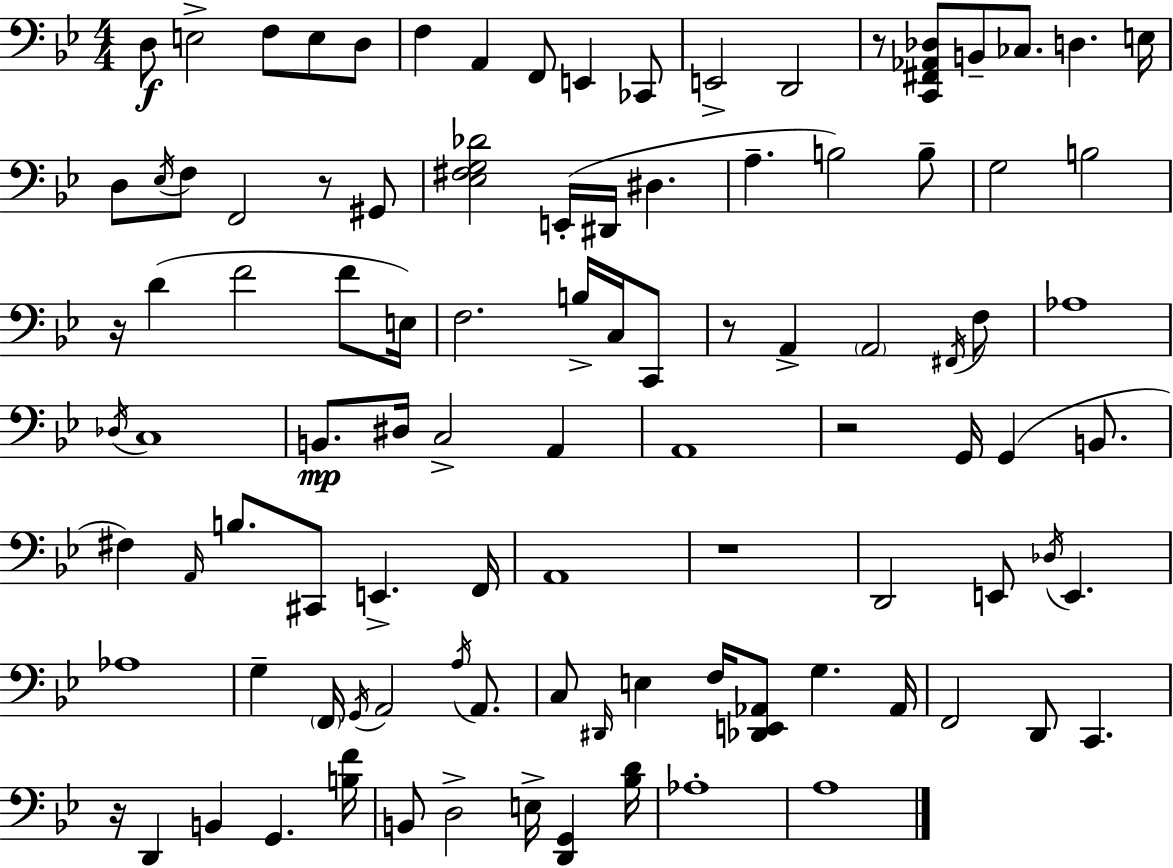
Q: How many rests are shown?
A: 7